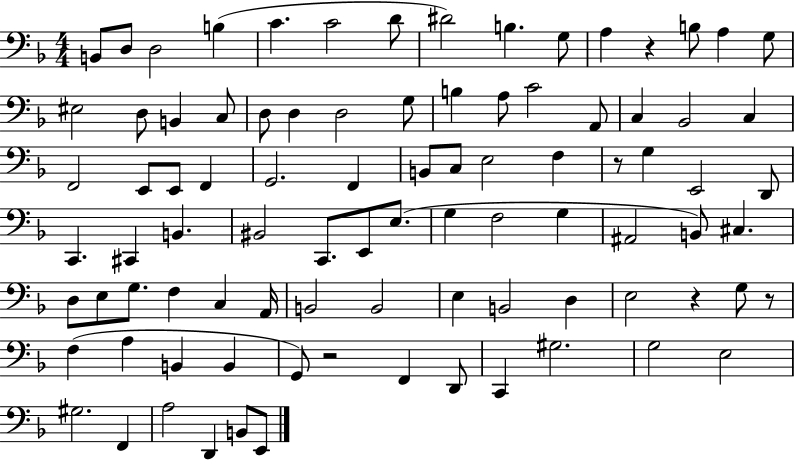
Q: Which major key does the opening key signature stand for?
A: F major